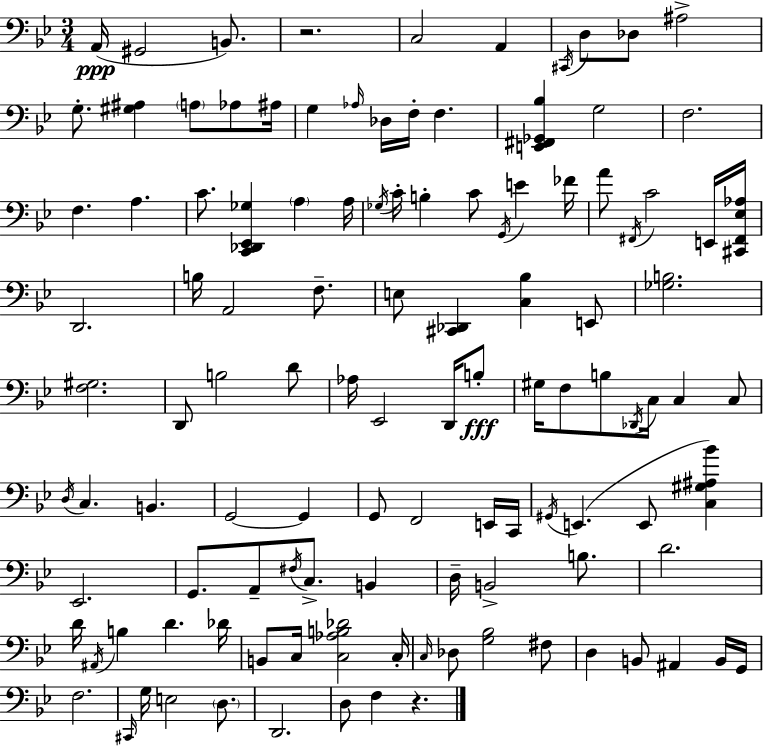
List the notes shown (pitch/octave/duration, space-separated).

A2/s G#2/h B2/e. R/h. C3/h A2/q {C#2/s} D3/e Db3/e A#3/h G3/e. [G#3,A#3]/q A3/e Ab3/e A#3/s G3/q {Ab3/s} Db3/s F3/s F3/q. [E2,F#2,Gb2,Bb3]/q G3/h F3/h. F3/q. A3/q. C4/e. [C2,Db2,Eb2,Gb3]/q A3/q A3/s {Gb3/s} C4/s B3/q C4/e {G2/s} E4/q Fb4/s A4/e {F#2/s} C4/h E2/s [C#2,F#2,Eb3,Ab3]/s D2/h. B3/s A2/h F3/e. E3/e [C#2,Db2]/q [C3,Bb3]/q E2/e [Gb3,B3]/h. [F3,G#3]/h. D2/e B3/h D4/e Ab3/s Eb2/h D2/s B3/e G#3/s F3/e B3/e {Db2/s} C3/s C3/q C3/e {D3/s} C3/q. B2/q. G2/h G2/q G2/e F2/h E2/s C2/s {G#2/s} E2/q. E2/e [C3,G#3,A#3,Bb4]/q Eb2/h. G2/e. A2/e {F#3/s} C3/e. B2/q D3/s B2/h B3/e. D4/h. D4/s {A#2/s} B3/q D4/q. Db4/s B2/e C3/s [C3,Ab3,B3,Db4]/h C3/s {C3/s} Db3/e [G3,Bb3]/h F#3/e D3/q B2/e A#2/q B2/s G2/s F3/h. {C#2/s} G3/s E3/h D3/e. D2/h. D3/e F3/q R/q.